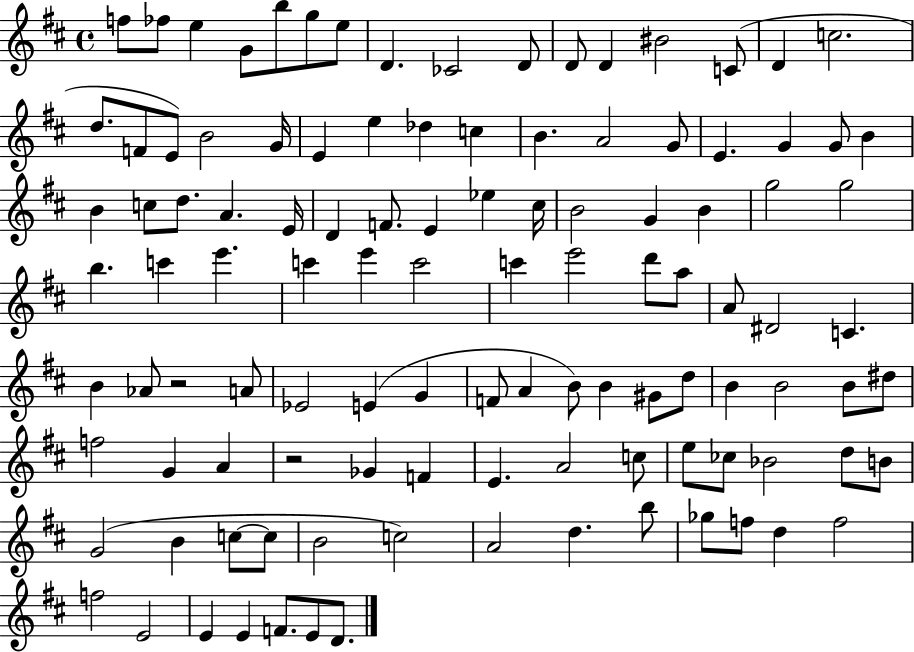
F5/e Fb5/e E5/q G4/e B5/e G5/e E5/e D4/q. Cb4/h D4/e D4/e D4/q B#4/h C4/e D4/q C5/h. D5/e. F4/e E4/e B4/h G4/s E4/q E5/q Db5/q C5/q B4/q. A4/h G4/e E4/q. G4/q G4/e B4/q B4/q C5/e D5/e. A4/q. E4/s D4/q F4/e. E4/q Eb5/q C#5/s B4/h G4/q B4/q G5/h G5/h B5/q. C6/q E6/q. C6/q E6/q C6/h C6/q E6/h D6/e A5/e A4/e D#4/h C4/q. B4/q Ab4/e R/h A4/e Eb4/h E4/q G4/q F4/e A4/q B4/e B4/q G#4/e D5/e B4/q B4/h B4/e D#5/e F5/h G4/q A4/q R/h Gb4/q F4/q E4/q. A4/h C5/e E5/e Cb5/e Bb4/h D5/e B4/e G4/h B4/q C5/e C5/e B4/h C5/h A4/h D5/q. B5/e Gb5/e F5/e D5/q F5/h F5/h E4/h E4/q E4/q F4/e. E4/e D4/e.